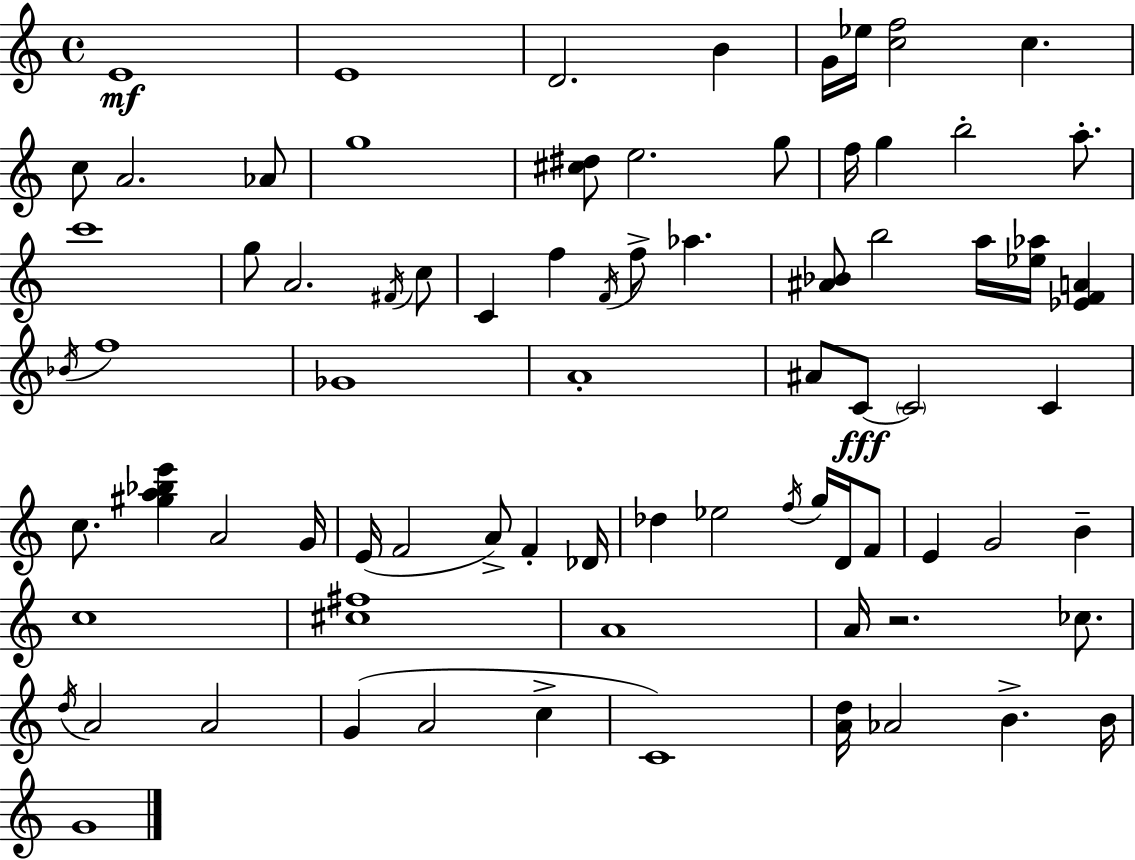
X:1
T:
M:C
L:1/8
K:Am
!mf!E8 | E8 | D6 B2 | G/2 _e/2 [cf]4 c3 |
c A6 _A | g8 | [^c^d] e6 g | f/2 g2 .b4 .a3/2 |
c'8 | g A6 {/^F/2} c | C2 f2 {/F/2} !accent!f _a3 | [^A_B] =b4 =a/2 [_e_a]/2 [_EF=A]2 |
{/_B/2} f8 | _G8 | .A8 | ^A !fff!C- C4 C2 |
c3/2 [^ga_be']2 A4 =G/2 | (E/2 F4 !accent!A) .F2 _D/2 | _d2 _e4 {/f/2} g/2 =D/2 F | E2 G4 !tenuto!B2 |
c8 | [^c^f]8 | A8 | A/2 z6 _c3/2 |
{/d/2} A4 A4 | (G2 A4 !accent!c2 | C8) | [Ad]/2 _A4 !accent!B3 B/2 |
G8 |]